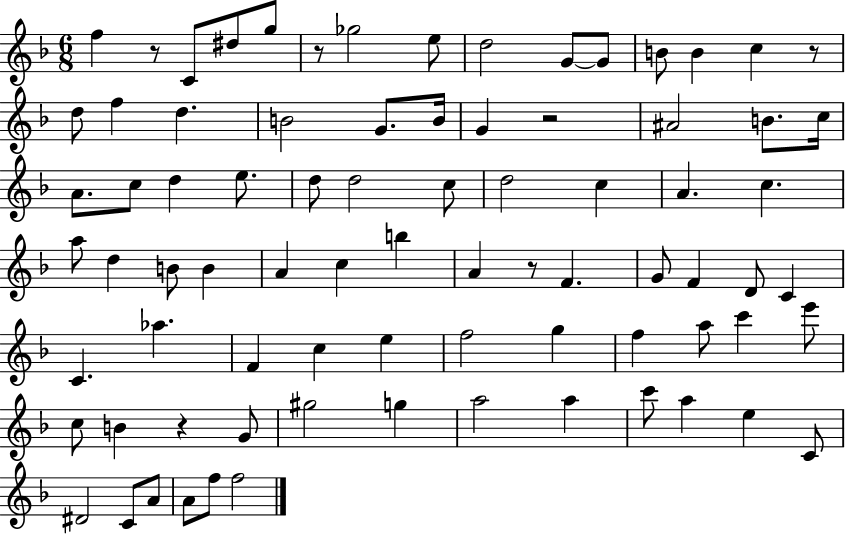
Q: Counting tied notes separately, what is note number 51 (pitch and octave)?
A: E5